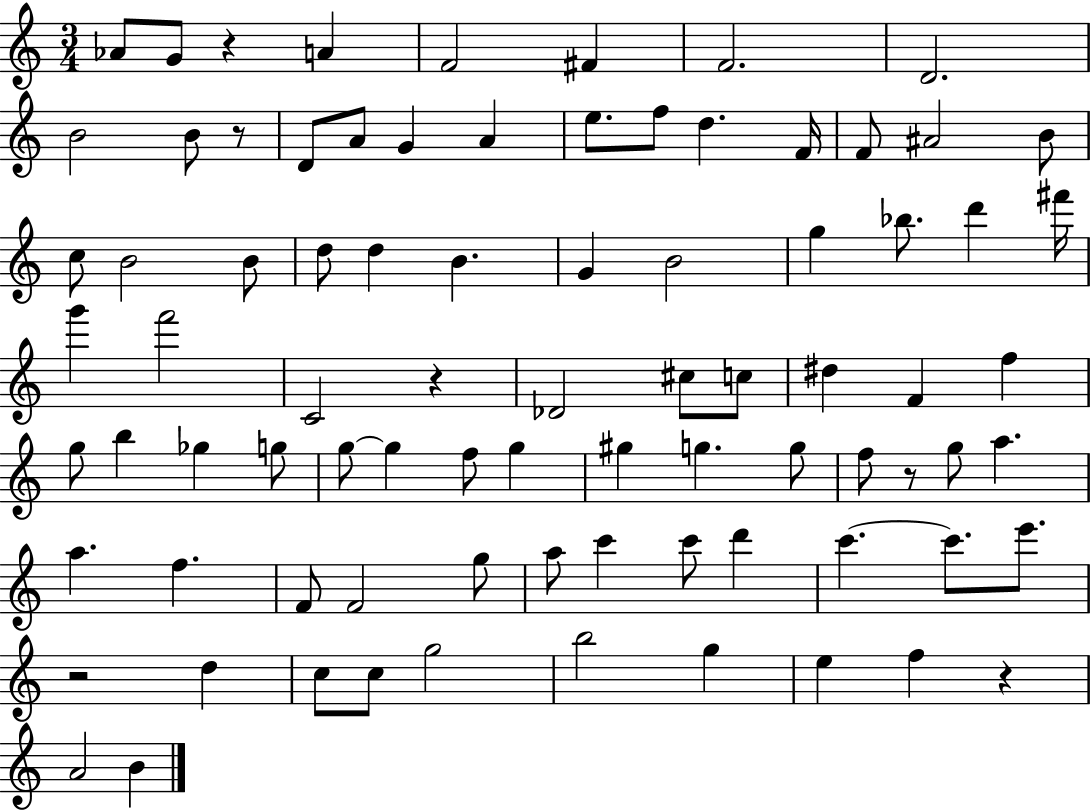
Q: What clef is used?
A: treble